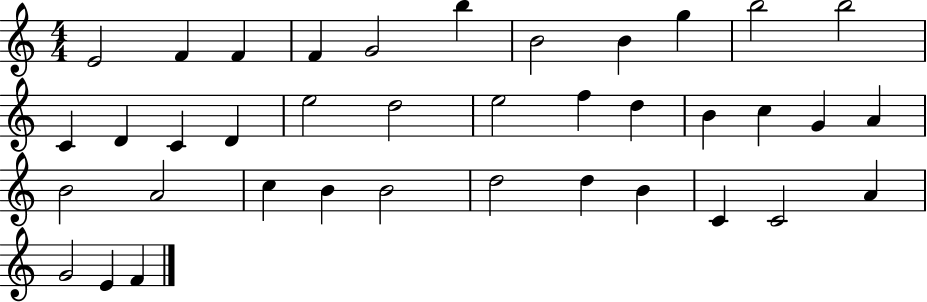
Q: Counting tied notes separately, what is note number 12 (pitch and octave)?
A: C4